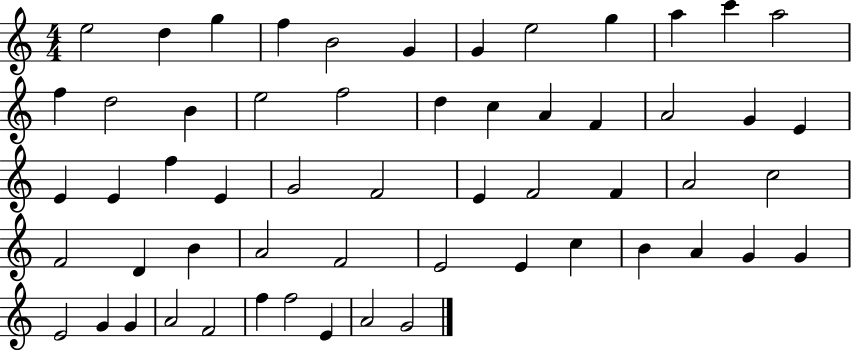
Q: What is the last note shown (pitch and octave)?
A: G4